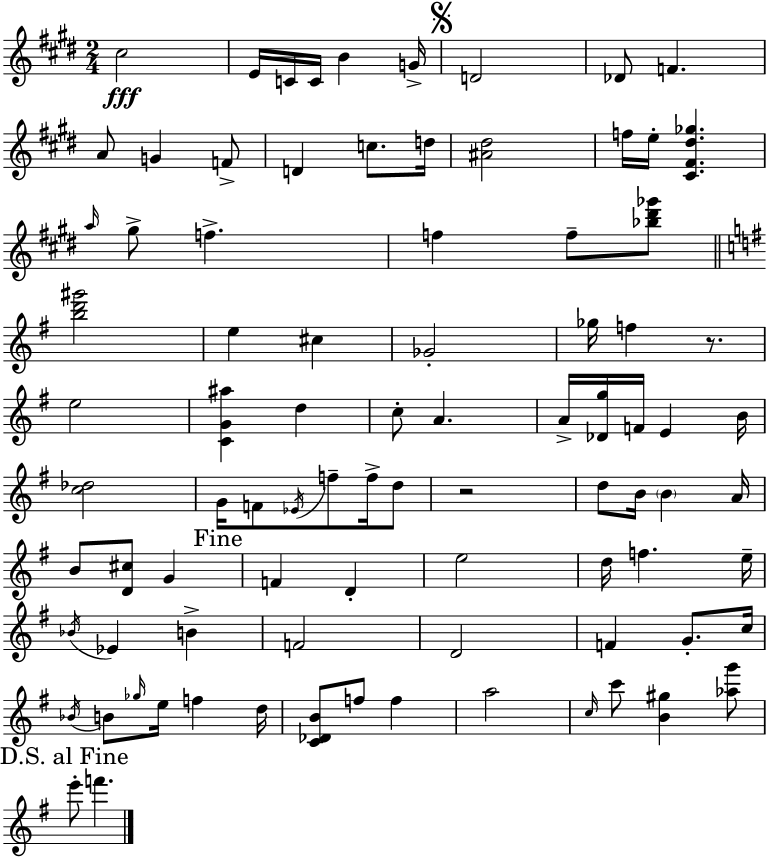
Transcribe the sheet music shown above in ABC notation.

X:1
T:
M:2/4
L:1/8
K:E
!fff!c4 | E/2 =C/2 =C/2 B2 !accent!=G/2 !segno!| =D4 | _D =F3 |
A =G2 !accent!=F | =D2 =c3/2 =d/2 | [^Ad]4 | =f/2 .e/2 [C^Fd_g]3 |
{a/2} !accent!g !accent!=f3 | =f2 !tenuto!=f [_bd'_g'] ||
K:Em
[bd'^g']4 | e2 ^c2 | ._G4 | _g/2 =f2 z3/2 |
e4 | [CG^a]2 d2 | .c A3 | !accent!A/2 [_Dg]/2 =F/2 E2 B/2 |
[c_d]4 | G/2 =F {/_E/2} !tenuto!=f !accent!=f/2 d | z4 | d B/2 B2 A/2 |
B [D^c] G2 "^Fine"| =F2 .D2 | e4 | d/2 =f3 !tenuto!e/2 |
{/_B/2} _E2 !accent!=B2 | =F4 | D4 | =F2 .G3/2 c/2 |
{/_B/2} =B {_g/2} e/2 =f2 d/2 | [C_DB] =f =f2 | a4 | {c/2} c' [B^g]2 [_a=g'] |
.e' =f'3 "^D.S. al Fine"|]